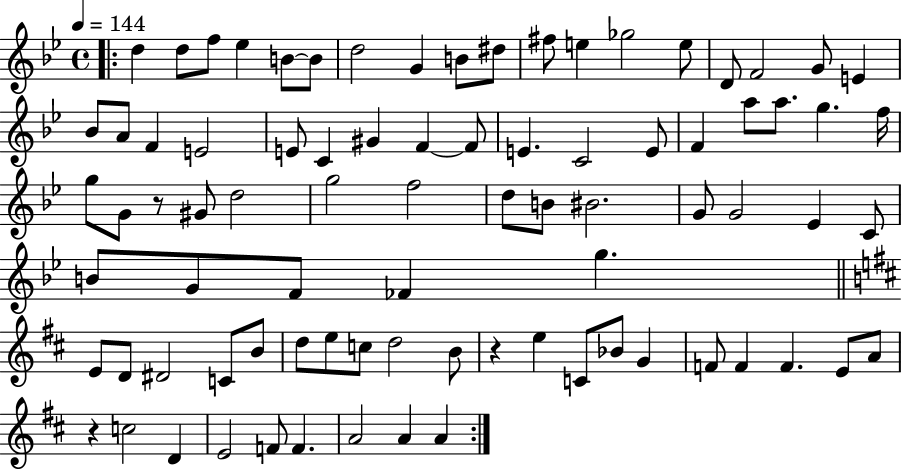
D5/q D5/e F5/e Eb5/q B4/e B4/e D5/h G4/q B4/e D#5/e F#5/e E5/q Gb5/h E5/e D4/e F4/h G4/e E4/q Bb4/e A4/e F4/q E4/h E4/e C4/q G#4/q F4/q F4/e E4/q. C4/h E4/e F4/q A5/e A5/e. G5/q. F5/s G5/e G4/e R/e G#4/e D5/h G5/h F5/h D5/e B4/e B#4/h. G4/e G4/h Eb4/q C4/e B4/e G4/e F4/e Fb4/q G5/q. E4/e D4/e D#4/h C4/e B4/e D5/e E5/e C5/e D5/h B4/e R/q E5/q C4/e Bb4/e G4/q F4/e F4/q F4/q. E4/e A4/e R/q C5/h D4/q E4/h F4/e F4/q. A4/h A4/q A4/q